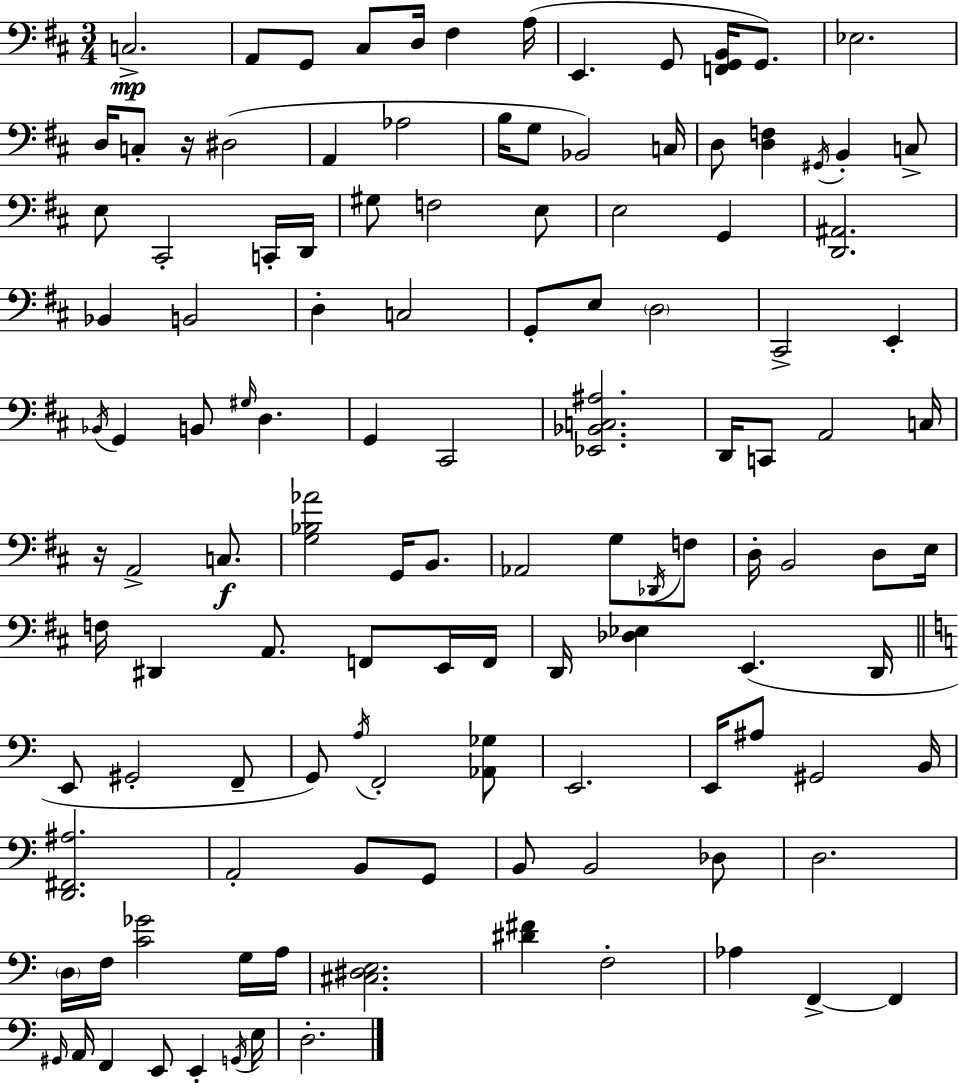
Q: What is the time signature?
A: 3/4